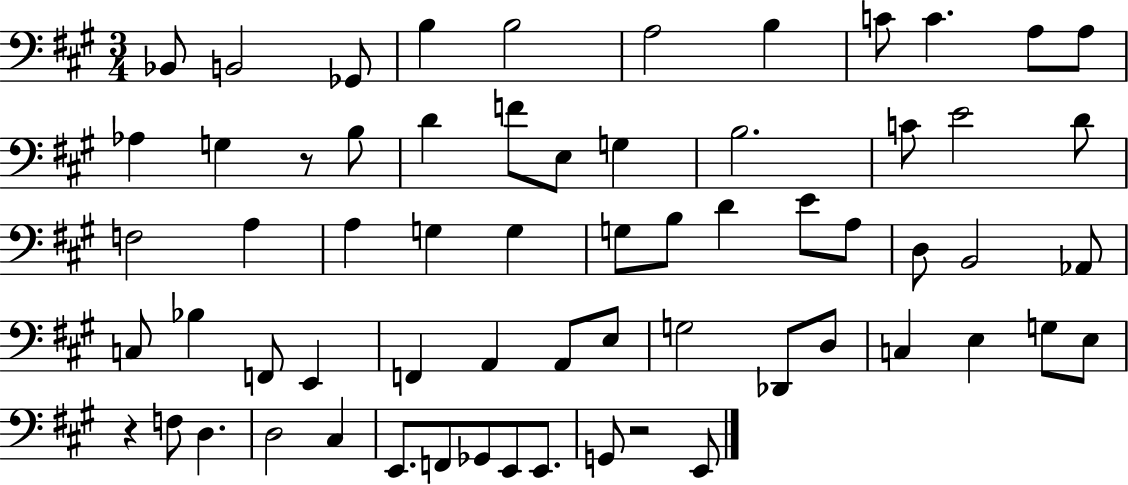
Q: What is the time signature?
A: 3/4